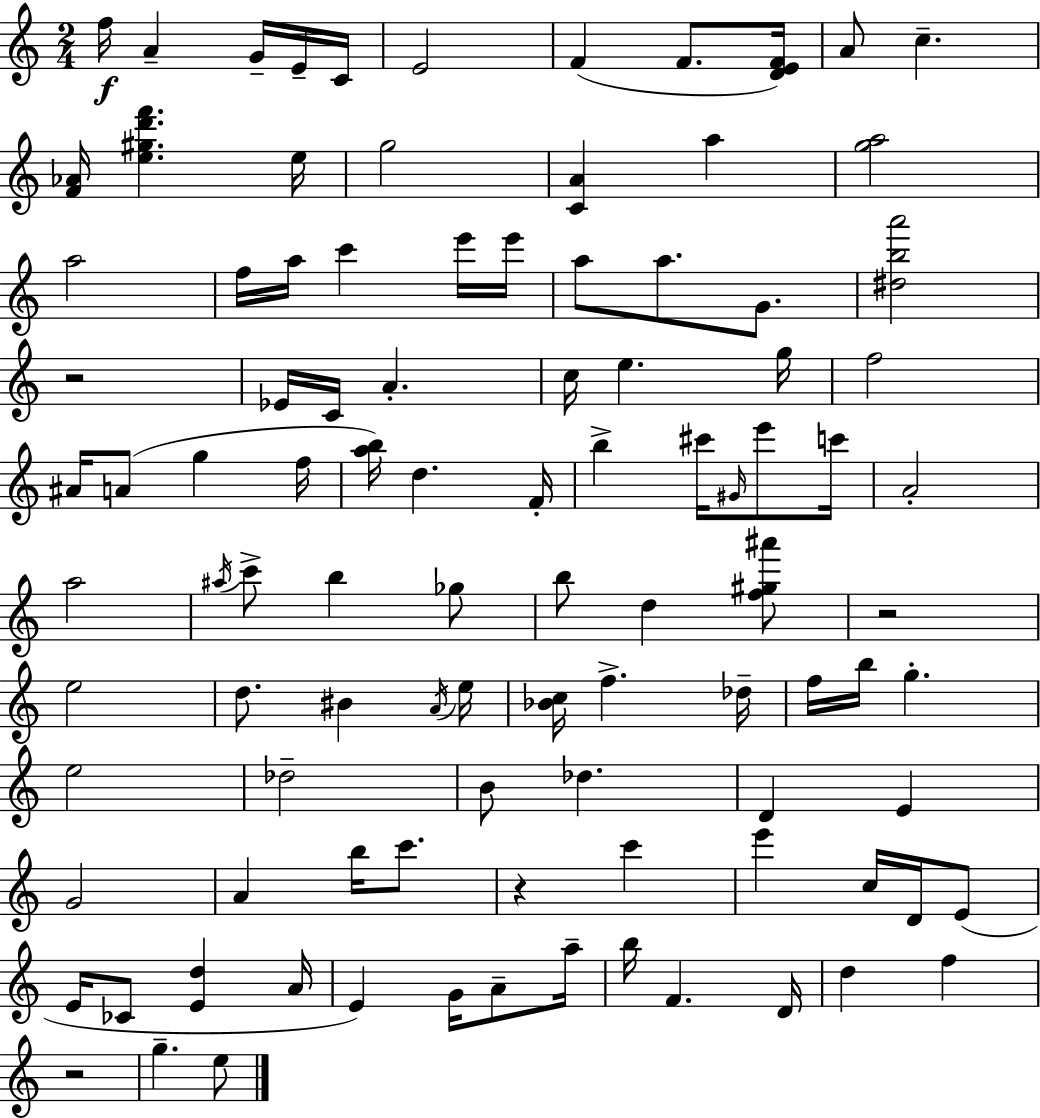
X:1
T:
M:2/4
L:1/8
K:Am
!f!f/2 !tenuto!A2 !tenuto!G/2 !tenuto!E/2 C/2 | E4 | (F2 F3/2 [DEF]/2) | A !tenuto!c3 |
[F_A]/2 [e^gd'f']3 e/2 | g4 | [CA]2 a2 | [ga]4 |
a4 | f/2 a/2 c'2 e'/2 e'/2 | a a3/2 G3/2 | [^dba']4 |
z4 | _E/2 C/2 .A3 | c/2 e3 g/2 | f4 |
^A/2 (=A g2 f/2 | [ab]/2) d3 .F/2 | !accent!b2 ^c'/2 {^G/2} e' =c'/2 | .A4 |
a4 | {/^a/2} !accent!c' b2 _g | b d2 [f^g^a'] | z4 |
e4 | d3/2 ^B2 {/A/2} e/2 | [_Bc]/2 !accent!f3 !tenuto!_d/2 | f/2 b/2 .g3 |
e4 | !tenuto!_d4 | B _d3 | D2 E2 |
G4 | A2 b/2 c'3/2 | z2 c'2 | e'2 c/2 D/2 (E |
E/2 _C [Ed]2 A/2 | E2) G/2 !tenuto!A !tenuto!a/2 | b/2 F3 D/2 | d2 f2 |
z4 | !tenuto!g3 e |]